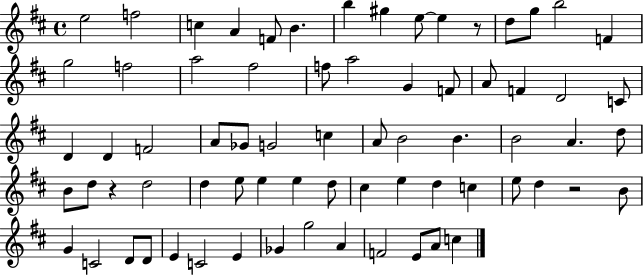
E5/h F5/h C5/q A4/q F4/e B4/q. B5/q G#5/q E5/e E5/q R/e D5/e G5/e B5/h F4/q G5/h F5/h A5/h F#5/h F5/e A5/h G4/q F4/e A4/e F4/q D4/h C4/e D4/q D4/q F4/h A4/e Gb4/e G4/h C5/q A4/e B4/h B4/q. B4/h A4/q. D5/e B4/e D5/e R/q D5/h D5/q E5/e E5/q E5/q D5/e C#5/q E5/q D5/q C5/q E5/e D5/q R/h B4/e G4/q C4/h D4/e D4/e E4/q C4/h E4/q Gb4/q G5/h A4/q F4/h E4/e A4/e C5/q